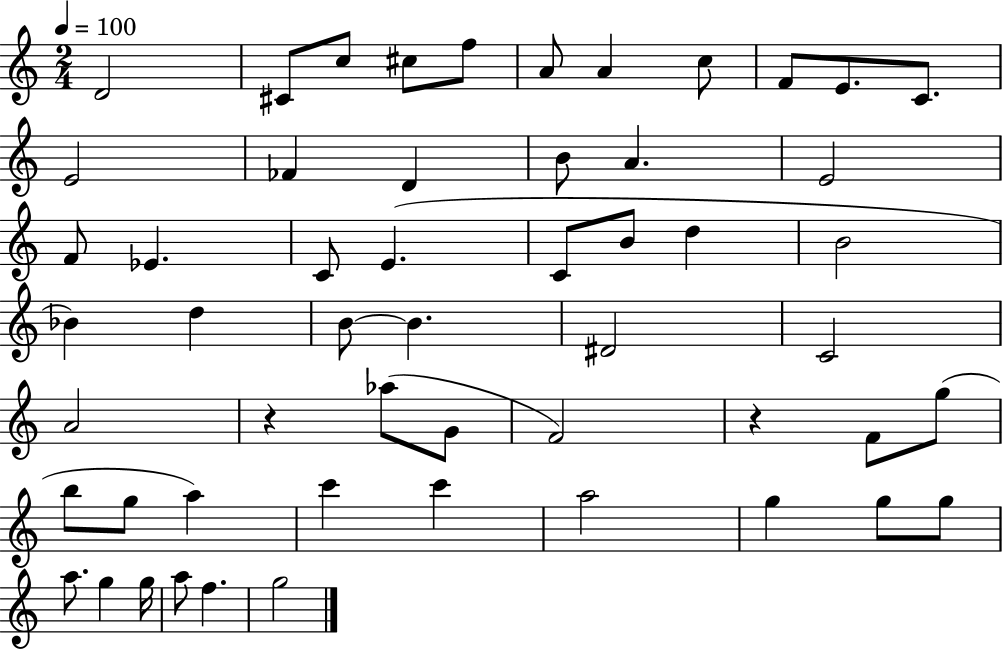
X:1
T:
M:2/4
L:1/8
Q:1/4=100
K:C
D4 | ^C =c ^c f | A A2 c | F E3/2 C3/2 |
E4 | _F2 D2 | B A3 | E4 |
F _E3 | C (E3 | C B d2 | B4 |
_B2) d2 | B- B3 | ^D4 | C4 |
A4 | z2 (_a G | F4) | z2 F (g |
b g a2) | c'2 c'2 | a4 | g2 g g |
a3/2 g2 g/2 | a f3 | g4 |]